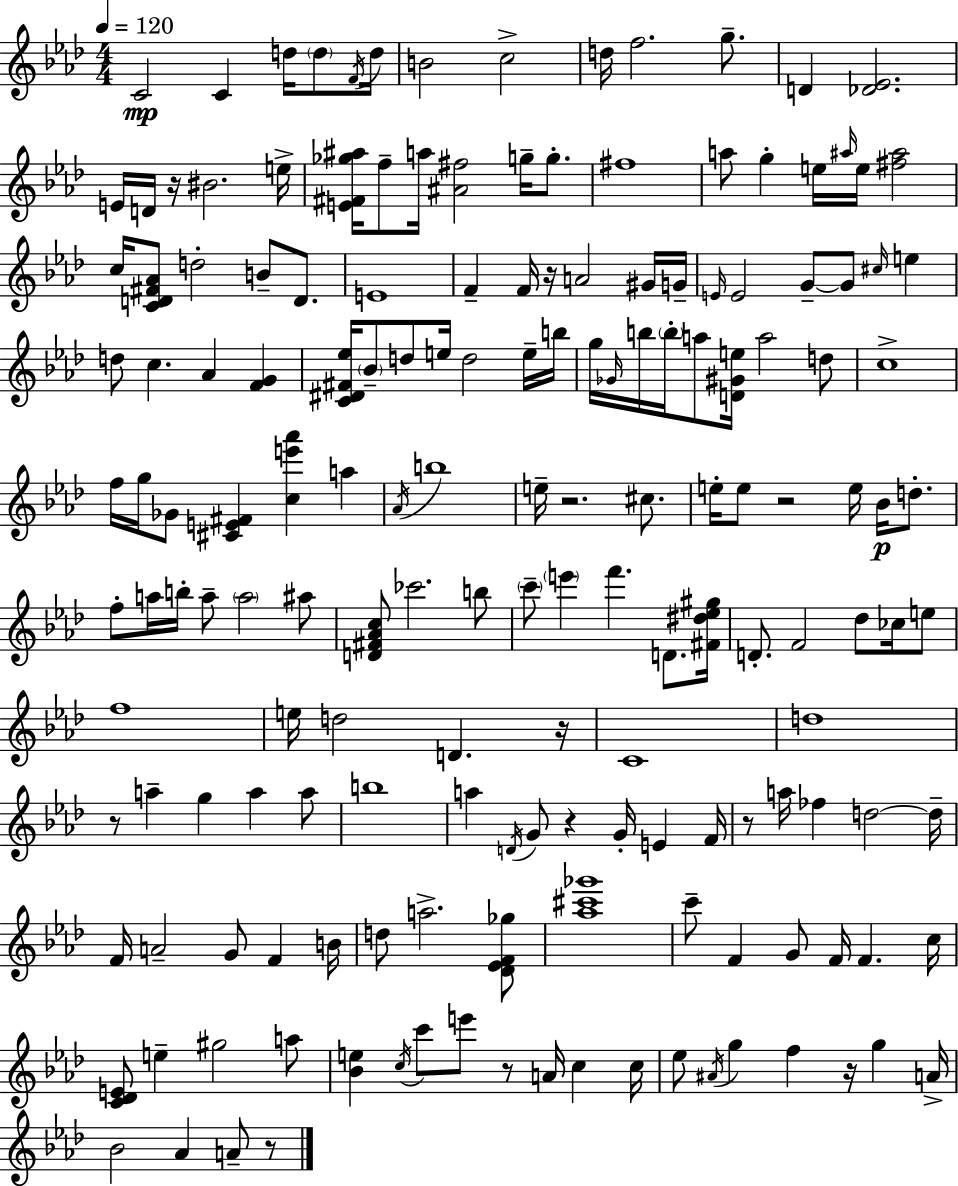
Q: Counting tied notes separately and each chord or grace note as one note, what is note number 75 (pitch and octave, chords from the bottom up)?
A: B5